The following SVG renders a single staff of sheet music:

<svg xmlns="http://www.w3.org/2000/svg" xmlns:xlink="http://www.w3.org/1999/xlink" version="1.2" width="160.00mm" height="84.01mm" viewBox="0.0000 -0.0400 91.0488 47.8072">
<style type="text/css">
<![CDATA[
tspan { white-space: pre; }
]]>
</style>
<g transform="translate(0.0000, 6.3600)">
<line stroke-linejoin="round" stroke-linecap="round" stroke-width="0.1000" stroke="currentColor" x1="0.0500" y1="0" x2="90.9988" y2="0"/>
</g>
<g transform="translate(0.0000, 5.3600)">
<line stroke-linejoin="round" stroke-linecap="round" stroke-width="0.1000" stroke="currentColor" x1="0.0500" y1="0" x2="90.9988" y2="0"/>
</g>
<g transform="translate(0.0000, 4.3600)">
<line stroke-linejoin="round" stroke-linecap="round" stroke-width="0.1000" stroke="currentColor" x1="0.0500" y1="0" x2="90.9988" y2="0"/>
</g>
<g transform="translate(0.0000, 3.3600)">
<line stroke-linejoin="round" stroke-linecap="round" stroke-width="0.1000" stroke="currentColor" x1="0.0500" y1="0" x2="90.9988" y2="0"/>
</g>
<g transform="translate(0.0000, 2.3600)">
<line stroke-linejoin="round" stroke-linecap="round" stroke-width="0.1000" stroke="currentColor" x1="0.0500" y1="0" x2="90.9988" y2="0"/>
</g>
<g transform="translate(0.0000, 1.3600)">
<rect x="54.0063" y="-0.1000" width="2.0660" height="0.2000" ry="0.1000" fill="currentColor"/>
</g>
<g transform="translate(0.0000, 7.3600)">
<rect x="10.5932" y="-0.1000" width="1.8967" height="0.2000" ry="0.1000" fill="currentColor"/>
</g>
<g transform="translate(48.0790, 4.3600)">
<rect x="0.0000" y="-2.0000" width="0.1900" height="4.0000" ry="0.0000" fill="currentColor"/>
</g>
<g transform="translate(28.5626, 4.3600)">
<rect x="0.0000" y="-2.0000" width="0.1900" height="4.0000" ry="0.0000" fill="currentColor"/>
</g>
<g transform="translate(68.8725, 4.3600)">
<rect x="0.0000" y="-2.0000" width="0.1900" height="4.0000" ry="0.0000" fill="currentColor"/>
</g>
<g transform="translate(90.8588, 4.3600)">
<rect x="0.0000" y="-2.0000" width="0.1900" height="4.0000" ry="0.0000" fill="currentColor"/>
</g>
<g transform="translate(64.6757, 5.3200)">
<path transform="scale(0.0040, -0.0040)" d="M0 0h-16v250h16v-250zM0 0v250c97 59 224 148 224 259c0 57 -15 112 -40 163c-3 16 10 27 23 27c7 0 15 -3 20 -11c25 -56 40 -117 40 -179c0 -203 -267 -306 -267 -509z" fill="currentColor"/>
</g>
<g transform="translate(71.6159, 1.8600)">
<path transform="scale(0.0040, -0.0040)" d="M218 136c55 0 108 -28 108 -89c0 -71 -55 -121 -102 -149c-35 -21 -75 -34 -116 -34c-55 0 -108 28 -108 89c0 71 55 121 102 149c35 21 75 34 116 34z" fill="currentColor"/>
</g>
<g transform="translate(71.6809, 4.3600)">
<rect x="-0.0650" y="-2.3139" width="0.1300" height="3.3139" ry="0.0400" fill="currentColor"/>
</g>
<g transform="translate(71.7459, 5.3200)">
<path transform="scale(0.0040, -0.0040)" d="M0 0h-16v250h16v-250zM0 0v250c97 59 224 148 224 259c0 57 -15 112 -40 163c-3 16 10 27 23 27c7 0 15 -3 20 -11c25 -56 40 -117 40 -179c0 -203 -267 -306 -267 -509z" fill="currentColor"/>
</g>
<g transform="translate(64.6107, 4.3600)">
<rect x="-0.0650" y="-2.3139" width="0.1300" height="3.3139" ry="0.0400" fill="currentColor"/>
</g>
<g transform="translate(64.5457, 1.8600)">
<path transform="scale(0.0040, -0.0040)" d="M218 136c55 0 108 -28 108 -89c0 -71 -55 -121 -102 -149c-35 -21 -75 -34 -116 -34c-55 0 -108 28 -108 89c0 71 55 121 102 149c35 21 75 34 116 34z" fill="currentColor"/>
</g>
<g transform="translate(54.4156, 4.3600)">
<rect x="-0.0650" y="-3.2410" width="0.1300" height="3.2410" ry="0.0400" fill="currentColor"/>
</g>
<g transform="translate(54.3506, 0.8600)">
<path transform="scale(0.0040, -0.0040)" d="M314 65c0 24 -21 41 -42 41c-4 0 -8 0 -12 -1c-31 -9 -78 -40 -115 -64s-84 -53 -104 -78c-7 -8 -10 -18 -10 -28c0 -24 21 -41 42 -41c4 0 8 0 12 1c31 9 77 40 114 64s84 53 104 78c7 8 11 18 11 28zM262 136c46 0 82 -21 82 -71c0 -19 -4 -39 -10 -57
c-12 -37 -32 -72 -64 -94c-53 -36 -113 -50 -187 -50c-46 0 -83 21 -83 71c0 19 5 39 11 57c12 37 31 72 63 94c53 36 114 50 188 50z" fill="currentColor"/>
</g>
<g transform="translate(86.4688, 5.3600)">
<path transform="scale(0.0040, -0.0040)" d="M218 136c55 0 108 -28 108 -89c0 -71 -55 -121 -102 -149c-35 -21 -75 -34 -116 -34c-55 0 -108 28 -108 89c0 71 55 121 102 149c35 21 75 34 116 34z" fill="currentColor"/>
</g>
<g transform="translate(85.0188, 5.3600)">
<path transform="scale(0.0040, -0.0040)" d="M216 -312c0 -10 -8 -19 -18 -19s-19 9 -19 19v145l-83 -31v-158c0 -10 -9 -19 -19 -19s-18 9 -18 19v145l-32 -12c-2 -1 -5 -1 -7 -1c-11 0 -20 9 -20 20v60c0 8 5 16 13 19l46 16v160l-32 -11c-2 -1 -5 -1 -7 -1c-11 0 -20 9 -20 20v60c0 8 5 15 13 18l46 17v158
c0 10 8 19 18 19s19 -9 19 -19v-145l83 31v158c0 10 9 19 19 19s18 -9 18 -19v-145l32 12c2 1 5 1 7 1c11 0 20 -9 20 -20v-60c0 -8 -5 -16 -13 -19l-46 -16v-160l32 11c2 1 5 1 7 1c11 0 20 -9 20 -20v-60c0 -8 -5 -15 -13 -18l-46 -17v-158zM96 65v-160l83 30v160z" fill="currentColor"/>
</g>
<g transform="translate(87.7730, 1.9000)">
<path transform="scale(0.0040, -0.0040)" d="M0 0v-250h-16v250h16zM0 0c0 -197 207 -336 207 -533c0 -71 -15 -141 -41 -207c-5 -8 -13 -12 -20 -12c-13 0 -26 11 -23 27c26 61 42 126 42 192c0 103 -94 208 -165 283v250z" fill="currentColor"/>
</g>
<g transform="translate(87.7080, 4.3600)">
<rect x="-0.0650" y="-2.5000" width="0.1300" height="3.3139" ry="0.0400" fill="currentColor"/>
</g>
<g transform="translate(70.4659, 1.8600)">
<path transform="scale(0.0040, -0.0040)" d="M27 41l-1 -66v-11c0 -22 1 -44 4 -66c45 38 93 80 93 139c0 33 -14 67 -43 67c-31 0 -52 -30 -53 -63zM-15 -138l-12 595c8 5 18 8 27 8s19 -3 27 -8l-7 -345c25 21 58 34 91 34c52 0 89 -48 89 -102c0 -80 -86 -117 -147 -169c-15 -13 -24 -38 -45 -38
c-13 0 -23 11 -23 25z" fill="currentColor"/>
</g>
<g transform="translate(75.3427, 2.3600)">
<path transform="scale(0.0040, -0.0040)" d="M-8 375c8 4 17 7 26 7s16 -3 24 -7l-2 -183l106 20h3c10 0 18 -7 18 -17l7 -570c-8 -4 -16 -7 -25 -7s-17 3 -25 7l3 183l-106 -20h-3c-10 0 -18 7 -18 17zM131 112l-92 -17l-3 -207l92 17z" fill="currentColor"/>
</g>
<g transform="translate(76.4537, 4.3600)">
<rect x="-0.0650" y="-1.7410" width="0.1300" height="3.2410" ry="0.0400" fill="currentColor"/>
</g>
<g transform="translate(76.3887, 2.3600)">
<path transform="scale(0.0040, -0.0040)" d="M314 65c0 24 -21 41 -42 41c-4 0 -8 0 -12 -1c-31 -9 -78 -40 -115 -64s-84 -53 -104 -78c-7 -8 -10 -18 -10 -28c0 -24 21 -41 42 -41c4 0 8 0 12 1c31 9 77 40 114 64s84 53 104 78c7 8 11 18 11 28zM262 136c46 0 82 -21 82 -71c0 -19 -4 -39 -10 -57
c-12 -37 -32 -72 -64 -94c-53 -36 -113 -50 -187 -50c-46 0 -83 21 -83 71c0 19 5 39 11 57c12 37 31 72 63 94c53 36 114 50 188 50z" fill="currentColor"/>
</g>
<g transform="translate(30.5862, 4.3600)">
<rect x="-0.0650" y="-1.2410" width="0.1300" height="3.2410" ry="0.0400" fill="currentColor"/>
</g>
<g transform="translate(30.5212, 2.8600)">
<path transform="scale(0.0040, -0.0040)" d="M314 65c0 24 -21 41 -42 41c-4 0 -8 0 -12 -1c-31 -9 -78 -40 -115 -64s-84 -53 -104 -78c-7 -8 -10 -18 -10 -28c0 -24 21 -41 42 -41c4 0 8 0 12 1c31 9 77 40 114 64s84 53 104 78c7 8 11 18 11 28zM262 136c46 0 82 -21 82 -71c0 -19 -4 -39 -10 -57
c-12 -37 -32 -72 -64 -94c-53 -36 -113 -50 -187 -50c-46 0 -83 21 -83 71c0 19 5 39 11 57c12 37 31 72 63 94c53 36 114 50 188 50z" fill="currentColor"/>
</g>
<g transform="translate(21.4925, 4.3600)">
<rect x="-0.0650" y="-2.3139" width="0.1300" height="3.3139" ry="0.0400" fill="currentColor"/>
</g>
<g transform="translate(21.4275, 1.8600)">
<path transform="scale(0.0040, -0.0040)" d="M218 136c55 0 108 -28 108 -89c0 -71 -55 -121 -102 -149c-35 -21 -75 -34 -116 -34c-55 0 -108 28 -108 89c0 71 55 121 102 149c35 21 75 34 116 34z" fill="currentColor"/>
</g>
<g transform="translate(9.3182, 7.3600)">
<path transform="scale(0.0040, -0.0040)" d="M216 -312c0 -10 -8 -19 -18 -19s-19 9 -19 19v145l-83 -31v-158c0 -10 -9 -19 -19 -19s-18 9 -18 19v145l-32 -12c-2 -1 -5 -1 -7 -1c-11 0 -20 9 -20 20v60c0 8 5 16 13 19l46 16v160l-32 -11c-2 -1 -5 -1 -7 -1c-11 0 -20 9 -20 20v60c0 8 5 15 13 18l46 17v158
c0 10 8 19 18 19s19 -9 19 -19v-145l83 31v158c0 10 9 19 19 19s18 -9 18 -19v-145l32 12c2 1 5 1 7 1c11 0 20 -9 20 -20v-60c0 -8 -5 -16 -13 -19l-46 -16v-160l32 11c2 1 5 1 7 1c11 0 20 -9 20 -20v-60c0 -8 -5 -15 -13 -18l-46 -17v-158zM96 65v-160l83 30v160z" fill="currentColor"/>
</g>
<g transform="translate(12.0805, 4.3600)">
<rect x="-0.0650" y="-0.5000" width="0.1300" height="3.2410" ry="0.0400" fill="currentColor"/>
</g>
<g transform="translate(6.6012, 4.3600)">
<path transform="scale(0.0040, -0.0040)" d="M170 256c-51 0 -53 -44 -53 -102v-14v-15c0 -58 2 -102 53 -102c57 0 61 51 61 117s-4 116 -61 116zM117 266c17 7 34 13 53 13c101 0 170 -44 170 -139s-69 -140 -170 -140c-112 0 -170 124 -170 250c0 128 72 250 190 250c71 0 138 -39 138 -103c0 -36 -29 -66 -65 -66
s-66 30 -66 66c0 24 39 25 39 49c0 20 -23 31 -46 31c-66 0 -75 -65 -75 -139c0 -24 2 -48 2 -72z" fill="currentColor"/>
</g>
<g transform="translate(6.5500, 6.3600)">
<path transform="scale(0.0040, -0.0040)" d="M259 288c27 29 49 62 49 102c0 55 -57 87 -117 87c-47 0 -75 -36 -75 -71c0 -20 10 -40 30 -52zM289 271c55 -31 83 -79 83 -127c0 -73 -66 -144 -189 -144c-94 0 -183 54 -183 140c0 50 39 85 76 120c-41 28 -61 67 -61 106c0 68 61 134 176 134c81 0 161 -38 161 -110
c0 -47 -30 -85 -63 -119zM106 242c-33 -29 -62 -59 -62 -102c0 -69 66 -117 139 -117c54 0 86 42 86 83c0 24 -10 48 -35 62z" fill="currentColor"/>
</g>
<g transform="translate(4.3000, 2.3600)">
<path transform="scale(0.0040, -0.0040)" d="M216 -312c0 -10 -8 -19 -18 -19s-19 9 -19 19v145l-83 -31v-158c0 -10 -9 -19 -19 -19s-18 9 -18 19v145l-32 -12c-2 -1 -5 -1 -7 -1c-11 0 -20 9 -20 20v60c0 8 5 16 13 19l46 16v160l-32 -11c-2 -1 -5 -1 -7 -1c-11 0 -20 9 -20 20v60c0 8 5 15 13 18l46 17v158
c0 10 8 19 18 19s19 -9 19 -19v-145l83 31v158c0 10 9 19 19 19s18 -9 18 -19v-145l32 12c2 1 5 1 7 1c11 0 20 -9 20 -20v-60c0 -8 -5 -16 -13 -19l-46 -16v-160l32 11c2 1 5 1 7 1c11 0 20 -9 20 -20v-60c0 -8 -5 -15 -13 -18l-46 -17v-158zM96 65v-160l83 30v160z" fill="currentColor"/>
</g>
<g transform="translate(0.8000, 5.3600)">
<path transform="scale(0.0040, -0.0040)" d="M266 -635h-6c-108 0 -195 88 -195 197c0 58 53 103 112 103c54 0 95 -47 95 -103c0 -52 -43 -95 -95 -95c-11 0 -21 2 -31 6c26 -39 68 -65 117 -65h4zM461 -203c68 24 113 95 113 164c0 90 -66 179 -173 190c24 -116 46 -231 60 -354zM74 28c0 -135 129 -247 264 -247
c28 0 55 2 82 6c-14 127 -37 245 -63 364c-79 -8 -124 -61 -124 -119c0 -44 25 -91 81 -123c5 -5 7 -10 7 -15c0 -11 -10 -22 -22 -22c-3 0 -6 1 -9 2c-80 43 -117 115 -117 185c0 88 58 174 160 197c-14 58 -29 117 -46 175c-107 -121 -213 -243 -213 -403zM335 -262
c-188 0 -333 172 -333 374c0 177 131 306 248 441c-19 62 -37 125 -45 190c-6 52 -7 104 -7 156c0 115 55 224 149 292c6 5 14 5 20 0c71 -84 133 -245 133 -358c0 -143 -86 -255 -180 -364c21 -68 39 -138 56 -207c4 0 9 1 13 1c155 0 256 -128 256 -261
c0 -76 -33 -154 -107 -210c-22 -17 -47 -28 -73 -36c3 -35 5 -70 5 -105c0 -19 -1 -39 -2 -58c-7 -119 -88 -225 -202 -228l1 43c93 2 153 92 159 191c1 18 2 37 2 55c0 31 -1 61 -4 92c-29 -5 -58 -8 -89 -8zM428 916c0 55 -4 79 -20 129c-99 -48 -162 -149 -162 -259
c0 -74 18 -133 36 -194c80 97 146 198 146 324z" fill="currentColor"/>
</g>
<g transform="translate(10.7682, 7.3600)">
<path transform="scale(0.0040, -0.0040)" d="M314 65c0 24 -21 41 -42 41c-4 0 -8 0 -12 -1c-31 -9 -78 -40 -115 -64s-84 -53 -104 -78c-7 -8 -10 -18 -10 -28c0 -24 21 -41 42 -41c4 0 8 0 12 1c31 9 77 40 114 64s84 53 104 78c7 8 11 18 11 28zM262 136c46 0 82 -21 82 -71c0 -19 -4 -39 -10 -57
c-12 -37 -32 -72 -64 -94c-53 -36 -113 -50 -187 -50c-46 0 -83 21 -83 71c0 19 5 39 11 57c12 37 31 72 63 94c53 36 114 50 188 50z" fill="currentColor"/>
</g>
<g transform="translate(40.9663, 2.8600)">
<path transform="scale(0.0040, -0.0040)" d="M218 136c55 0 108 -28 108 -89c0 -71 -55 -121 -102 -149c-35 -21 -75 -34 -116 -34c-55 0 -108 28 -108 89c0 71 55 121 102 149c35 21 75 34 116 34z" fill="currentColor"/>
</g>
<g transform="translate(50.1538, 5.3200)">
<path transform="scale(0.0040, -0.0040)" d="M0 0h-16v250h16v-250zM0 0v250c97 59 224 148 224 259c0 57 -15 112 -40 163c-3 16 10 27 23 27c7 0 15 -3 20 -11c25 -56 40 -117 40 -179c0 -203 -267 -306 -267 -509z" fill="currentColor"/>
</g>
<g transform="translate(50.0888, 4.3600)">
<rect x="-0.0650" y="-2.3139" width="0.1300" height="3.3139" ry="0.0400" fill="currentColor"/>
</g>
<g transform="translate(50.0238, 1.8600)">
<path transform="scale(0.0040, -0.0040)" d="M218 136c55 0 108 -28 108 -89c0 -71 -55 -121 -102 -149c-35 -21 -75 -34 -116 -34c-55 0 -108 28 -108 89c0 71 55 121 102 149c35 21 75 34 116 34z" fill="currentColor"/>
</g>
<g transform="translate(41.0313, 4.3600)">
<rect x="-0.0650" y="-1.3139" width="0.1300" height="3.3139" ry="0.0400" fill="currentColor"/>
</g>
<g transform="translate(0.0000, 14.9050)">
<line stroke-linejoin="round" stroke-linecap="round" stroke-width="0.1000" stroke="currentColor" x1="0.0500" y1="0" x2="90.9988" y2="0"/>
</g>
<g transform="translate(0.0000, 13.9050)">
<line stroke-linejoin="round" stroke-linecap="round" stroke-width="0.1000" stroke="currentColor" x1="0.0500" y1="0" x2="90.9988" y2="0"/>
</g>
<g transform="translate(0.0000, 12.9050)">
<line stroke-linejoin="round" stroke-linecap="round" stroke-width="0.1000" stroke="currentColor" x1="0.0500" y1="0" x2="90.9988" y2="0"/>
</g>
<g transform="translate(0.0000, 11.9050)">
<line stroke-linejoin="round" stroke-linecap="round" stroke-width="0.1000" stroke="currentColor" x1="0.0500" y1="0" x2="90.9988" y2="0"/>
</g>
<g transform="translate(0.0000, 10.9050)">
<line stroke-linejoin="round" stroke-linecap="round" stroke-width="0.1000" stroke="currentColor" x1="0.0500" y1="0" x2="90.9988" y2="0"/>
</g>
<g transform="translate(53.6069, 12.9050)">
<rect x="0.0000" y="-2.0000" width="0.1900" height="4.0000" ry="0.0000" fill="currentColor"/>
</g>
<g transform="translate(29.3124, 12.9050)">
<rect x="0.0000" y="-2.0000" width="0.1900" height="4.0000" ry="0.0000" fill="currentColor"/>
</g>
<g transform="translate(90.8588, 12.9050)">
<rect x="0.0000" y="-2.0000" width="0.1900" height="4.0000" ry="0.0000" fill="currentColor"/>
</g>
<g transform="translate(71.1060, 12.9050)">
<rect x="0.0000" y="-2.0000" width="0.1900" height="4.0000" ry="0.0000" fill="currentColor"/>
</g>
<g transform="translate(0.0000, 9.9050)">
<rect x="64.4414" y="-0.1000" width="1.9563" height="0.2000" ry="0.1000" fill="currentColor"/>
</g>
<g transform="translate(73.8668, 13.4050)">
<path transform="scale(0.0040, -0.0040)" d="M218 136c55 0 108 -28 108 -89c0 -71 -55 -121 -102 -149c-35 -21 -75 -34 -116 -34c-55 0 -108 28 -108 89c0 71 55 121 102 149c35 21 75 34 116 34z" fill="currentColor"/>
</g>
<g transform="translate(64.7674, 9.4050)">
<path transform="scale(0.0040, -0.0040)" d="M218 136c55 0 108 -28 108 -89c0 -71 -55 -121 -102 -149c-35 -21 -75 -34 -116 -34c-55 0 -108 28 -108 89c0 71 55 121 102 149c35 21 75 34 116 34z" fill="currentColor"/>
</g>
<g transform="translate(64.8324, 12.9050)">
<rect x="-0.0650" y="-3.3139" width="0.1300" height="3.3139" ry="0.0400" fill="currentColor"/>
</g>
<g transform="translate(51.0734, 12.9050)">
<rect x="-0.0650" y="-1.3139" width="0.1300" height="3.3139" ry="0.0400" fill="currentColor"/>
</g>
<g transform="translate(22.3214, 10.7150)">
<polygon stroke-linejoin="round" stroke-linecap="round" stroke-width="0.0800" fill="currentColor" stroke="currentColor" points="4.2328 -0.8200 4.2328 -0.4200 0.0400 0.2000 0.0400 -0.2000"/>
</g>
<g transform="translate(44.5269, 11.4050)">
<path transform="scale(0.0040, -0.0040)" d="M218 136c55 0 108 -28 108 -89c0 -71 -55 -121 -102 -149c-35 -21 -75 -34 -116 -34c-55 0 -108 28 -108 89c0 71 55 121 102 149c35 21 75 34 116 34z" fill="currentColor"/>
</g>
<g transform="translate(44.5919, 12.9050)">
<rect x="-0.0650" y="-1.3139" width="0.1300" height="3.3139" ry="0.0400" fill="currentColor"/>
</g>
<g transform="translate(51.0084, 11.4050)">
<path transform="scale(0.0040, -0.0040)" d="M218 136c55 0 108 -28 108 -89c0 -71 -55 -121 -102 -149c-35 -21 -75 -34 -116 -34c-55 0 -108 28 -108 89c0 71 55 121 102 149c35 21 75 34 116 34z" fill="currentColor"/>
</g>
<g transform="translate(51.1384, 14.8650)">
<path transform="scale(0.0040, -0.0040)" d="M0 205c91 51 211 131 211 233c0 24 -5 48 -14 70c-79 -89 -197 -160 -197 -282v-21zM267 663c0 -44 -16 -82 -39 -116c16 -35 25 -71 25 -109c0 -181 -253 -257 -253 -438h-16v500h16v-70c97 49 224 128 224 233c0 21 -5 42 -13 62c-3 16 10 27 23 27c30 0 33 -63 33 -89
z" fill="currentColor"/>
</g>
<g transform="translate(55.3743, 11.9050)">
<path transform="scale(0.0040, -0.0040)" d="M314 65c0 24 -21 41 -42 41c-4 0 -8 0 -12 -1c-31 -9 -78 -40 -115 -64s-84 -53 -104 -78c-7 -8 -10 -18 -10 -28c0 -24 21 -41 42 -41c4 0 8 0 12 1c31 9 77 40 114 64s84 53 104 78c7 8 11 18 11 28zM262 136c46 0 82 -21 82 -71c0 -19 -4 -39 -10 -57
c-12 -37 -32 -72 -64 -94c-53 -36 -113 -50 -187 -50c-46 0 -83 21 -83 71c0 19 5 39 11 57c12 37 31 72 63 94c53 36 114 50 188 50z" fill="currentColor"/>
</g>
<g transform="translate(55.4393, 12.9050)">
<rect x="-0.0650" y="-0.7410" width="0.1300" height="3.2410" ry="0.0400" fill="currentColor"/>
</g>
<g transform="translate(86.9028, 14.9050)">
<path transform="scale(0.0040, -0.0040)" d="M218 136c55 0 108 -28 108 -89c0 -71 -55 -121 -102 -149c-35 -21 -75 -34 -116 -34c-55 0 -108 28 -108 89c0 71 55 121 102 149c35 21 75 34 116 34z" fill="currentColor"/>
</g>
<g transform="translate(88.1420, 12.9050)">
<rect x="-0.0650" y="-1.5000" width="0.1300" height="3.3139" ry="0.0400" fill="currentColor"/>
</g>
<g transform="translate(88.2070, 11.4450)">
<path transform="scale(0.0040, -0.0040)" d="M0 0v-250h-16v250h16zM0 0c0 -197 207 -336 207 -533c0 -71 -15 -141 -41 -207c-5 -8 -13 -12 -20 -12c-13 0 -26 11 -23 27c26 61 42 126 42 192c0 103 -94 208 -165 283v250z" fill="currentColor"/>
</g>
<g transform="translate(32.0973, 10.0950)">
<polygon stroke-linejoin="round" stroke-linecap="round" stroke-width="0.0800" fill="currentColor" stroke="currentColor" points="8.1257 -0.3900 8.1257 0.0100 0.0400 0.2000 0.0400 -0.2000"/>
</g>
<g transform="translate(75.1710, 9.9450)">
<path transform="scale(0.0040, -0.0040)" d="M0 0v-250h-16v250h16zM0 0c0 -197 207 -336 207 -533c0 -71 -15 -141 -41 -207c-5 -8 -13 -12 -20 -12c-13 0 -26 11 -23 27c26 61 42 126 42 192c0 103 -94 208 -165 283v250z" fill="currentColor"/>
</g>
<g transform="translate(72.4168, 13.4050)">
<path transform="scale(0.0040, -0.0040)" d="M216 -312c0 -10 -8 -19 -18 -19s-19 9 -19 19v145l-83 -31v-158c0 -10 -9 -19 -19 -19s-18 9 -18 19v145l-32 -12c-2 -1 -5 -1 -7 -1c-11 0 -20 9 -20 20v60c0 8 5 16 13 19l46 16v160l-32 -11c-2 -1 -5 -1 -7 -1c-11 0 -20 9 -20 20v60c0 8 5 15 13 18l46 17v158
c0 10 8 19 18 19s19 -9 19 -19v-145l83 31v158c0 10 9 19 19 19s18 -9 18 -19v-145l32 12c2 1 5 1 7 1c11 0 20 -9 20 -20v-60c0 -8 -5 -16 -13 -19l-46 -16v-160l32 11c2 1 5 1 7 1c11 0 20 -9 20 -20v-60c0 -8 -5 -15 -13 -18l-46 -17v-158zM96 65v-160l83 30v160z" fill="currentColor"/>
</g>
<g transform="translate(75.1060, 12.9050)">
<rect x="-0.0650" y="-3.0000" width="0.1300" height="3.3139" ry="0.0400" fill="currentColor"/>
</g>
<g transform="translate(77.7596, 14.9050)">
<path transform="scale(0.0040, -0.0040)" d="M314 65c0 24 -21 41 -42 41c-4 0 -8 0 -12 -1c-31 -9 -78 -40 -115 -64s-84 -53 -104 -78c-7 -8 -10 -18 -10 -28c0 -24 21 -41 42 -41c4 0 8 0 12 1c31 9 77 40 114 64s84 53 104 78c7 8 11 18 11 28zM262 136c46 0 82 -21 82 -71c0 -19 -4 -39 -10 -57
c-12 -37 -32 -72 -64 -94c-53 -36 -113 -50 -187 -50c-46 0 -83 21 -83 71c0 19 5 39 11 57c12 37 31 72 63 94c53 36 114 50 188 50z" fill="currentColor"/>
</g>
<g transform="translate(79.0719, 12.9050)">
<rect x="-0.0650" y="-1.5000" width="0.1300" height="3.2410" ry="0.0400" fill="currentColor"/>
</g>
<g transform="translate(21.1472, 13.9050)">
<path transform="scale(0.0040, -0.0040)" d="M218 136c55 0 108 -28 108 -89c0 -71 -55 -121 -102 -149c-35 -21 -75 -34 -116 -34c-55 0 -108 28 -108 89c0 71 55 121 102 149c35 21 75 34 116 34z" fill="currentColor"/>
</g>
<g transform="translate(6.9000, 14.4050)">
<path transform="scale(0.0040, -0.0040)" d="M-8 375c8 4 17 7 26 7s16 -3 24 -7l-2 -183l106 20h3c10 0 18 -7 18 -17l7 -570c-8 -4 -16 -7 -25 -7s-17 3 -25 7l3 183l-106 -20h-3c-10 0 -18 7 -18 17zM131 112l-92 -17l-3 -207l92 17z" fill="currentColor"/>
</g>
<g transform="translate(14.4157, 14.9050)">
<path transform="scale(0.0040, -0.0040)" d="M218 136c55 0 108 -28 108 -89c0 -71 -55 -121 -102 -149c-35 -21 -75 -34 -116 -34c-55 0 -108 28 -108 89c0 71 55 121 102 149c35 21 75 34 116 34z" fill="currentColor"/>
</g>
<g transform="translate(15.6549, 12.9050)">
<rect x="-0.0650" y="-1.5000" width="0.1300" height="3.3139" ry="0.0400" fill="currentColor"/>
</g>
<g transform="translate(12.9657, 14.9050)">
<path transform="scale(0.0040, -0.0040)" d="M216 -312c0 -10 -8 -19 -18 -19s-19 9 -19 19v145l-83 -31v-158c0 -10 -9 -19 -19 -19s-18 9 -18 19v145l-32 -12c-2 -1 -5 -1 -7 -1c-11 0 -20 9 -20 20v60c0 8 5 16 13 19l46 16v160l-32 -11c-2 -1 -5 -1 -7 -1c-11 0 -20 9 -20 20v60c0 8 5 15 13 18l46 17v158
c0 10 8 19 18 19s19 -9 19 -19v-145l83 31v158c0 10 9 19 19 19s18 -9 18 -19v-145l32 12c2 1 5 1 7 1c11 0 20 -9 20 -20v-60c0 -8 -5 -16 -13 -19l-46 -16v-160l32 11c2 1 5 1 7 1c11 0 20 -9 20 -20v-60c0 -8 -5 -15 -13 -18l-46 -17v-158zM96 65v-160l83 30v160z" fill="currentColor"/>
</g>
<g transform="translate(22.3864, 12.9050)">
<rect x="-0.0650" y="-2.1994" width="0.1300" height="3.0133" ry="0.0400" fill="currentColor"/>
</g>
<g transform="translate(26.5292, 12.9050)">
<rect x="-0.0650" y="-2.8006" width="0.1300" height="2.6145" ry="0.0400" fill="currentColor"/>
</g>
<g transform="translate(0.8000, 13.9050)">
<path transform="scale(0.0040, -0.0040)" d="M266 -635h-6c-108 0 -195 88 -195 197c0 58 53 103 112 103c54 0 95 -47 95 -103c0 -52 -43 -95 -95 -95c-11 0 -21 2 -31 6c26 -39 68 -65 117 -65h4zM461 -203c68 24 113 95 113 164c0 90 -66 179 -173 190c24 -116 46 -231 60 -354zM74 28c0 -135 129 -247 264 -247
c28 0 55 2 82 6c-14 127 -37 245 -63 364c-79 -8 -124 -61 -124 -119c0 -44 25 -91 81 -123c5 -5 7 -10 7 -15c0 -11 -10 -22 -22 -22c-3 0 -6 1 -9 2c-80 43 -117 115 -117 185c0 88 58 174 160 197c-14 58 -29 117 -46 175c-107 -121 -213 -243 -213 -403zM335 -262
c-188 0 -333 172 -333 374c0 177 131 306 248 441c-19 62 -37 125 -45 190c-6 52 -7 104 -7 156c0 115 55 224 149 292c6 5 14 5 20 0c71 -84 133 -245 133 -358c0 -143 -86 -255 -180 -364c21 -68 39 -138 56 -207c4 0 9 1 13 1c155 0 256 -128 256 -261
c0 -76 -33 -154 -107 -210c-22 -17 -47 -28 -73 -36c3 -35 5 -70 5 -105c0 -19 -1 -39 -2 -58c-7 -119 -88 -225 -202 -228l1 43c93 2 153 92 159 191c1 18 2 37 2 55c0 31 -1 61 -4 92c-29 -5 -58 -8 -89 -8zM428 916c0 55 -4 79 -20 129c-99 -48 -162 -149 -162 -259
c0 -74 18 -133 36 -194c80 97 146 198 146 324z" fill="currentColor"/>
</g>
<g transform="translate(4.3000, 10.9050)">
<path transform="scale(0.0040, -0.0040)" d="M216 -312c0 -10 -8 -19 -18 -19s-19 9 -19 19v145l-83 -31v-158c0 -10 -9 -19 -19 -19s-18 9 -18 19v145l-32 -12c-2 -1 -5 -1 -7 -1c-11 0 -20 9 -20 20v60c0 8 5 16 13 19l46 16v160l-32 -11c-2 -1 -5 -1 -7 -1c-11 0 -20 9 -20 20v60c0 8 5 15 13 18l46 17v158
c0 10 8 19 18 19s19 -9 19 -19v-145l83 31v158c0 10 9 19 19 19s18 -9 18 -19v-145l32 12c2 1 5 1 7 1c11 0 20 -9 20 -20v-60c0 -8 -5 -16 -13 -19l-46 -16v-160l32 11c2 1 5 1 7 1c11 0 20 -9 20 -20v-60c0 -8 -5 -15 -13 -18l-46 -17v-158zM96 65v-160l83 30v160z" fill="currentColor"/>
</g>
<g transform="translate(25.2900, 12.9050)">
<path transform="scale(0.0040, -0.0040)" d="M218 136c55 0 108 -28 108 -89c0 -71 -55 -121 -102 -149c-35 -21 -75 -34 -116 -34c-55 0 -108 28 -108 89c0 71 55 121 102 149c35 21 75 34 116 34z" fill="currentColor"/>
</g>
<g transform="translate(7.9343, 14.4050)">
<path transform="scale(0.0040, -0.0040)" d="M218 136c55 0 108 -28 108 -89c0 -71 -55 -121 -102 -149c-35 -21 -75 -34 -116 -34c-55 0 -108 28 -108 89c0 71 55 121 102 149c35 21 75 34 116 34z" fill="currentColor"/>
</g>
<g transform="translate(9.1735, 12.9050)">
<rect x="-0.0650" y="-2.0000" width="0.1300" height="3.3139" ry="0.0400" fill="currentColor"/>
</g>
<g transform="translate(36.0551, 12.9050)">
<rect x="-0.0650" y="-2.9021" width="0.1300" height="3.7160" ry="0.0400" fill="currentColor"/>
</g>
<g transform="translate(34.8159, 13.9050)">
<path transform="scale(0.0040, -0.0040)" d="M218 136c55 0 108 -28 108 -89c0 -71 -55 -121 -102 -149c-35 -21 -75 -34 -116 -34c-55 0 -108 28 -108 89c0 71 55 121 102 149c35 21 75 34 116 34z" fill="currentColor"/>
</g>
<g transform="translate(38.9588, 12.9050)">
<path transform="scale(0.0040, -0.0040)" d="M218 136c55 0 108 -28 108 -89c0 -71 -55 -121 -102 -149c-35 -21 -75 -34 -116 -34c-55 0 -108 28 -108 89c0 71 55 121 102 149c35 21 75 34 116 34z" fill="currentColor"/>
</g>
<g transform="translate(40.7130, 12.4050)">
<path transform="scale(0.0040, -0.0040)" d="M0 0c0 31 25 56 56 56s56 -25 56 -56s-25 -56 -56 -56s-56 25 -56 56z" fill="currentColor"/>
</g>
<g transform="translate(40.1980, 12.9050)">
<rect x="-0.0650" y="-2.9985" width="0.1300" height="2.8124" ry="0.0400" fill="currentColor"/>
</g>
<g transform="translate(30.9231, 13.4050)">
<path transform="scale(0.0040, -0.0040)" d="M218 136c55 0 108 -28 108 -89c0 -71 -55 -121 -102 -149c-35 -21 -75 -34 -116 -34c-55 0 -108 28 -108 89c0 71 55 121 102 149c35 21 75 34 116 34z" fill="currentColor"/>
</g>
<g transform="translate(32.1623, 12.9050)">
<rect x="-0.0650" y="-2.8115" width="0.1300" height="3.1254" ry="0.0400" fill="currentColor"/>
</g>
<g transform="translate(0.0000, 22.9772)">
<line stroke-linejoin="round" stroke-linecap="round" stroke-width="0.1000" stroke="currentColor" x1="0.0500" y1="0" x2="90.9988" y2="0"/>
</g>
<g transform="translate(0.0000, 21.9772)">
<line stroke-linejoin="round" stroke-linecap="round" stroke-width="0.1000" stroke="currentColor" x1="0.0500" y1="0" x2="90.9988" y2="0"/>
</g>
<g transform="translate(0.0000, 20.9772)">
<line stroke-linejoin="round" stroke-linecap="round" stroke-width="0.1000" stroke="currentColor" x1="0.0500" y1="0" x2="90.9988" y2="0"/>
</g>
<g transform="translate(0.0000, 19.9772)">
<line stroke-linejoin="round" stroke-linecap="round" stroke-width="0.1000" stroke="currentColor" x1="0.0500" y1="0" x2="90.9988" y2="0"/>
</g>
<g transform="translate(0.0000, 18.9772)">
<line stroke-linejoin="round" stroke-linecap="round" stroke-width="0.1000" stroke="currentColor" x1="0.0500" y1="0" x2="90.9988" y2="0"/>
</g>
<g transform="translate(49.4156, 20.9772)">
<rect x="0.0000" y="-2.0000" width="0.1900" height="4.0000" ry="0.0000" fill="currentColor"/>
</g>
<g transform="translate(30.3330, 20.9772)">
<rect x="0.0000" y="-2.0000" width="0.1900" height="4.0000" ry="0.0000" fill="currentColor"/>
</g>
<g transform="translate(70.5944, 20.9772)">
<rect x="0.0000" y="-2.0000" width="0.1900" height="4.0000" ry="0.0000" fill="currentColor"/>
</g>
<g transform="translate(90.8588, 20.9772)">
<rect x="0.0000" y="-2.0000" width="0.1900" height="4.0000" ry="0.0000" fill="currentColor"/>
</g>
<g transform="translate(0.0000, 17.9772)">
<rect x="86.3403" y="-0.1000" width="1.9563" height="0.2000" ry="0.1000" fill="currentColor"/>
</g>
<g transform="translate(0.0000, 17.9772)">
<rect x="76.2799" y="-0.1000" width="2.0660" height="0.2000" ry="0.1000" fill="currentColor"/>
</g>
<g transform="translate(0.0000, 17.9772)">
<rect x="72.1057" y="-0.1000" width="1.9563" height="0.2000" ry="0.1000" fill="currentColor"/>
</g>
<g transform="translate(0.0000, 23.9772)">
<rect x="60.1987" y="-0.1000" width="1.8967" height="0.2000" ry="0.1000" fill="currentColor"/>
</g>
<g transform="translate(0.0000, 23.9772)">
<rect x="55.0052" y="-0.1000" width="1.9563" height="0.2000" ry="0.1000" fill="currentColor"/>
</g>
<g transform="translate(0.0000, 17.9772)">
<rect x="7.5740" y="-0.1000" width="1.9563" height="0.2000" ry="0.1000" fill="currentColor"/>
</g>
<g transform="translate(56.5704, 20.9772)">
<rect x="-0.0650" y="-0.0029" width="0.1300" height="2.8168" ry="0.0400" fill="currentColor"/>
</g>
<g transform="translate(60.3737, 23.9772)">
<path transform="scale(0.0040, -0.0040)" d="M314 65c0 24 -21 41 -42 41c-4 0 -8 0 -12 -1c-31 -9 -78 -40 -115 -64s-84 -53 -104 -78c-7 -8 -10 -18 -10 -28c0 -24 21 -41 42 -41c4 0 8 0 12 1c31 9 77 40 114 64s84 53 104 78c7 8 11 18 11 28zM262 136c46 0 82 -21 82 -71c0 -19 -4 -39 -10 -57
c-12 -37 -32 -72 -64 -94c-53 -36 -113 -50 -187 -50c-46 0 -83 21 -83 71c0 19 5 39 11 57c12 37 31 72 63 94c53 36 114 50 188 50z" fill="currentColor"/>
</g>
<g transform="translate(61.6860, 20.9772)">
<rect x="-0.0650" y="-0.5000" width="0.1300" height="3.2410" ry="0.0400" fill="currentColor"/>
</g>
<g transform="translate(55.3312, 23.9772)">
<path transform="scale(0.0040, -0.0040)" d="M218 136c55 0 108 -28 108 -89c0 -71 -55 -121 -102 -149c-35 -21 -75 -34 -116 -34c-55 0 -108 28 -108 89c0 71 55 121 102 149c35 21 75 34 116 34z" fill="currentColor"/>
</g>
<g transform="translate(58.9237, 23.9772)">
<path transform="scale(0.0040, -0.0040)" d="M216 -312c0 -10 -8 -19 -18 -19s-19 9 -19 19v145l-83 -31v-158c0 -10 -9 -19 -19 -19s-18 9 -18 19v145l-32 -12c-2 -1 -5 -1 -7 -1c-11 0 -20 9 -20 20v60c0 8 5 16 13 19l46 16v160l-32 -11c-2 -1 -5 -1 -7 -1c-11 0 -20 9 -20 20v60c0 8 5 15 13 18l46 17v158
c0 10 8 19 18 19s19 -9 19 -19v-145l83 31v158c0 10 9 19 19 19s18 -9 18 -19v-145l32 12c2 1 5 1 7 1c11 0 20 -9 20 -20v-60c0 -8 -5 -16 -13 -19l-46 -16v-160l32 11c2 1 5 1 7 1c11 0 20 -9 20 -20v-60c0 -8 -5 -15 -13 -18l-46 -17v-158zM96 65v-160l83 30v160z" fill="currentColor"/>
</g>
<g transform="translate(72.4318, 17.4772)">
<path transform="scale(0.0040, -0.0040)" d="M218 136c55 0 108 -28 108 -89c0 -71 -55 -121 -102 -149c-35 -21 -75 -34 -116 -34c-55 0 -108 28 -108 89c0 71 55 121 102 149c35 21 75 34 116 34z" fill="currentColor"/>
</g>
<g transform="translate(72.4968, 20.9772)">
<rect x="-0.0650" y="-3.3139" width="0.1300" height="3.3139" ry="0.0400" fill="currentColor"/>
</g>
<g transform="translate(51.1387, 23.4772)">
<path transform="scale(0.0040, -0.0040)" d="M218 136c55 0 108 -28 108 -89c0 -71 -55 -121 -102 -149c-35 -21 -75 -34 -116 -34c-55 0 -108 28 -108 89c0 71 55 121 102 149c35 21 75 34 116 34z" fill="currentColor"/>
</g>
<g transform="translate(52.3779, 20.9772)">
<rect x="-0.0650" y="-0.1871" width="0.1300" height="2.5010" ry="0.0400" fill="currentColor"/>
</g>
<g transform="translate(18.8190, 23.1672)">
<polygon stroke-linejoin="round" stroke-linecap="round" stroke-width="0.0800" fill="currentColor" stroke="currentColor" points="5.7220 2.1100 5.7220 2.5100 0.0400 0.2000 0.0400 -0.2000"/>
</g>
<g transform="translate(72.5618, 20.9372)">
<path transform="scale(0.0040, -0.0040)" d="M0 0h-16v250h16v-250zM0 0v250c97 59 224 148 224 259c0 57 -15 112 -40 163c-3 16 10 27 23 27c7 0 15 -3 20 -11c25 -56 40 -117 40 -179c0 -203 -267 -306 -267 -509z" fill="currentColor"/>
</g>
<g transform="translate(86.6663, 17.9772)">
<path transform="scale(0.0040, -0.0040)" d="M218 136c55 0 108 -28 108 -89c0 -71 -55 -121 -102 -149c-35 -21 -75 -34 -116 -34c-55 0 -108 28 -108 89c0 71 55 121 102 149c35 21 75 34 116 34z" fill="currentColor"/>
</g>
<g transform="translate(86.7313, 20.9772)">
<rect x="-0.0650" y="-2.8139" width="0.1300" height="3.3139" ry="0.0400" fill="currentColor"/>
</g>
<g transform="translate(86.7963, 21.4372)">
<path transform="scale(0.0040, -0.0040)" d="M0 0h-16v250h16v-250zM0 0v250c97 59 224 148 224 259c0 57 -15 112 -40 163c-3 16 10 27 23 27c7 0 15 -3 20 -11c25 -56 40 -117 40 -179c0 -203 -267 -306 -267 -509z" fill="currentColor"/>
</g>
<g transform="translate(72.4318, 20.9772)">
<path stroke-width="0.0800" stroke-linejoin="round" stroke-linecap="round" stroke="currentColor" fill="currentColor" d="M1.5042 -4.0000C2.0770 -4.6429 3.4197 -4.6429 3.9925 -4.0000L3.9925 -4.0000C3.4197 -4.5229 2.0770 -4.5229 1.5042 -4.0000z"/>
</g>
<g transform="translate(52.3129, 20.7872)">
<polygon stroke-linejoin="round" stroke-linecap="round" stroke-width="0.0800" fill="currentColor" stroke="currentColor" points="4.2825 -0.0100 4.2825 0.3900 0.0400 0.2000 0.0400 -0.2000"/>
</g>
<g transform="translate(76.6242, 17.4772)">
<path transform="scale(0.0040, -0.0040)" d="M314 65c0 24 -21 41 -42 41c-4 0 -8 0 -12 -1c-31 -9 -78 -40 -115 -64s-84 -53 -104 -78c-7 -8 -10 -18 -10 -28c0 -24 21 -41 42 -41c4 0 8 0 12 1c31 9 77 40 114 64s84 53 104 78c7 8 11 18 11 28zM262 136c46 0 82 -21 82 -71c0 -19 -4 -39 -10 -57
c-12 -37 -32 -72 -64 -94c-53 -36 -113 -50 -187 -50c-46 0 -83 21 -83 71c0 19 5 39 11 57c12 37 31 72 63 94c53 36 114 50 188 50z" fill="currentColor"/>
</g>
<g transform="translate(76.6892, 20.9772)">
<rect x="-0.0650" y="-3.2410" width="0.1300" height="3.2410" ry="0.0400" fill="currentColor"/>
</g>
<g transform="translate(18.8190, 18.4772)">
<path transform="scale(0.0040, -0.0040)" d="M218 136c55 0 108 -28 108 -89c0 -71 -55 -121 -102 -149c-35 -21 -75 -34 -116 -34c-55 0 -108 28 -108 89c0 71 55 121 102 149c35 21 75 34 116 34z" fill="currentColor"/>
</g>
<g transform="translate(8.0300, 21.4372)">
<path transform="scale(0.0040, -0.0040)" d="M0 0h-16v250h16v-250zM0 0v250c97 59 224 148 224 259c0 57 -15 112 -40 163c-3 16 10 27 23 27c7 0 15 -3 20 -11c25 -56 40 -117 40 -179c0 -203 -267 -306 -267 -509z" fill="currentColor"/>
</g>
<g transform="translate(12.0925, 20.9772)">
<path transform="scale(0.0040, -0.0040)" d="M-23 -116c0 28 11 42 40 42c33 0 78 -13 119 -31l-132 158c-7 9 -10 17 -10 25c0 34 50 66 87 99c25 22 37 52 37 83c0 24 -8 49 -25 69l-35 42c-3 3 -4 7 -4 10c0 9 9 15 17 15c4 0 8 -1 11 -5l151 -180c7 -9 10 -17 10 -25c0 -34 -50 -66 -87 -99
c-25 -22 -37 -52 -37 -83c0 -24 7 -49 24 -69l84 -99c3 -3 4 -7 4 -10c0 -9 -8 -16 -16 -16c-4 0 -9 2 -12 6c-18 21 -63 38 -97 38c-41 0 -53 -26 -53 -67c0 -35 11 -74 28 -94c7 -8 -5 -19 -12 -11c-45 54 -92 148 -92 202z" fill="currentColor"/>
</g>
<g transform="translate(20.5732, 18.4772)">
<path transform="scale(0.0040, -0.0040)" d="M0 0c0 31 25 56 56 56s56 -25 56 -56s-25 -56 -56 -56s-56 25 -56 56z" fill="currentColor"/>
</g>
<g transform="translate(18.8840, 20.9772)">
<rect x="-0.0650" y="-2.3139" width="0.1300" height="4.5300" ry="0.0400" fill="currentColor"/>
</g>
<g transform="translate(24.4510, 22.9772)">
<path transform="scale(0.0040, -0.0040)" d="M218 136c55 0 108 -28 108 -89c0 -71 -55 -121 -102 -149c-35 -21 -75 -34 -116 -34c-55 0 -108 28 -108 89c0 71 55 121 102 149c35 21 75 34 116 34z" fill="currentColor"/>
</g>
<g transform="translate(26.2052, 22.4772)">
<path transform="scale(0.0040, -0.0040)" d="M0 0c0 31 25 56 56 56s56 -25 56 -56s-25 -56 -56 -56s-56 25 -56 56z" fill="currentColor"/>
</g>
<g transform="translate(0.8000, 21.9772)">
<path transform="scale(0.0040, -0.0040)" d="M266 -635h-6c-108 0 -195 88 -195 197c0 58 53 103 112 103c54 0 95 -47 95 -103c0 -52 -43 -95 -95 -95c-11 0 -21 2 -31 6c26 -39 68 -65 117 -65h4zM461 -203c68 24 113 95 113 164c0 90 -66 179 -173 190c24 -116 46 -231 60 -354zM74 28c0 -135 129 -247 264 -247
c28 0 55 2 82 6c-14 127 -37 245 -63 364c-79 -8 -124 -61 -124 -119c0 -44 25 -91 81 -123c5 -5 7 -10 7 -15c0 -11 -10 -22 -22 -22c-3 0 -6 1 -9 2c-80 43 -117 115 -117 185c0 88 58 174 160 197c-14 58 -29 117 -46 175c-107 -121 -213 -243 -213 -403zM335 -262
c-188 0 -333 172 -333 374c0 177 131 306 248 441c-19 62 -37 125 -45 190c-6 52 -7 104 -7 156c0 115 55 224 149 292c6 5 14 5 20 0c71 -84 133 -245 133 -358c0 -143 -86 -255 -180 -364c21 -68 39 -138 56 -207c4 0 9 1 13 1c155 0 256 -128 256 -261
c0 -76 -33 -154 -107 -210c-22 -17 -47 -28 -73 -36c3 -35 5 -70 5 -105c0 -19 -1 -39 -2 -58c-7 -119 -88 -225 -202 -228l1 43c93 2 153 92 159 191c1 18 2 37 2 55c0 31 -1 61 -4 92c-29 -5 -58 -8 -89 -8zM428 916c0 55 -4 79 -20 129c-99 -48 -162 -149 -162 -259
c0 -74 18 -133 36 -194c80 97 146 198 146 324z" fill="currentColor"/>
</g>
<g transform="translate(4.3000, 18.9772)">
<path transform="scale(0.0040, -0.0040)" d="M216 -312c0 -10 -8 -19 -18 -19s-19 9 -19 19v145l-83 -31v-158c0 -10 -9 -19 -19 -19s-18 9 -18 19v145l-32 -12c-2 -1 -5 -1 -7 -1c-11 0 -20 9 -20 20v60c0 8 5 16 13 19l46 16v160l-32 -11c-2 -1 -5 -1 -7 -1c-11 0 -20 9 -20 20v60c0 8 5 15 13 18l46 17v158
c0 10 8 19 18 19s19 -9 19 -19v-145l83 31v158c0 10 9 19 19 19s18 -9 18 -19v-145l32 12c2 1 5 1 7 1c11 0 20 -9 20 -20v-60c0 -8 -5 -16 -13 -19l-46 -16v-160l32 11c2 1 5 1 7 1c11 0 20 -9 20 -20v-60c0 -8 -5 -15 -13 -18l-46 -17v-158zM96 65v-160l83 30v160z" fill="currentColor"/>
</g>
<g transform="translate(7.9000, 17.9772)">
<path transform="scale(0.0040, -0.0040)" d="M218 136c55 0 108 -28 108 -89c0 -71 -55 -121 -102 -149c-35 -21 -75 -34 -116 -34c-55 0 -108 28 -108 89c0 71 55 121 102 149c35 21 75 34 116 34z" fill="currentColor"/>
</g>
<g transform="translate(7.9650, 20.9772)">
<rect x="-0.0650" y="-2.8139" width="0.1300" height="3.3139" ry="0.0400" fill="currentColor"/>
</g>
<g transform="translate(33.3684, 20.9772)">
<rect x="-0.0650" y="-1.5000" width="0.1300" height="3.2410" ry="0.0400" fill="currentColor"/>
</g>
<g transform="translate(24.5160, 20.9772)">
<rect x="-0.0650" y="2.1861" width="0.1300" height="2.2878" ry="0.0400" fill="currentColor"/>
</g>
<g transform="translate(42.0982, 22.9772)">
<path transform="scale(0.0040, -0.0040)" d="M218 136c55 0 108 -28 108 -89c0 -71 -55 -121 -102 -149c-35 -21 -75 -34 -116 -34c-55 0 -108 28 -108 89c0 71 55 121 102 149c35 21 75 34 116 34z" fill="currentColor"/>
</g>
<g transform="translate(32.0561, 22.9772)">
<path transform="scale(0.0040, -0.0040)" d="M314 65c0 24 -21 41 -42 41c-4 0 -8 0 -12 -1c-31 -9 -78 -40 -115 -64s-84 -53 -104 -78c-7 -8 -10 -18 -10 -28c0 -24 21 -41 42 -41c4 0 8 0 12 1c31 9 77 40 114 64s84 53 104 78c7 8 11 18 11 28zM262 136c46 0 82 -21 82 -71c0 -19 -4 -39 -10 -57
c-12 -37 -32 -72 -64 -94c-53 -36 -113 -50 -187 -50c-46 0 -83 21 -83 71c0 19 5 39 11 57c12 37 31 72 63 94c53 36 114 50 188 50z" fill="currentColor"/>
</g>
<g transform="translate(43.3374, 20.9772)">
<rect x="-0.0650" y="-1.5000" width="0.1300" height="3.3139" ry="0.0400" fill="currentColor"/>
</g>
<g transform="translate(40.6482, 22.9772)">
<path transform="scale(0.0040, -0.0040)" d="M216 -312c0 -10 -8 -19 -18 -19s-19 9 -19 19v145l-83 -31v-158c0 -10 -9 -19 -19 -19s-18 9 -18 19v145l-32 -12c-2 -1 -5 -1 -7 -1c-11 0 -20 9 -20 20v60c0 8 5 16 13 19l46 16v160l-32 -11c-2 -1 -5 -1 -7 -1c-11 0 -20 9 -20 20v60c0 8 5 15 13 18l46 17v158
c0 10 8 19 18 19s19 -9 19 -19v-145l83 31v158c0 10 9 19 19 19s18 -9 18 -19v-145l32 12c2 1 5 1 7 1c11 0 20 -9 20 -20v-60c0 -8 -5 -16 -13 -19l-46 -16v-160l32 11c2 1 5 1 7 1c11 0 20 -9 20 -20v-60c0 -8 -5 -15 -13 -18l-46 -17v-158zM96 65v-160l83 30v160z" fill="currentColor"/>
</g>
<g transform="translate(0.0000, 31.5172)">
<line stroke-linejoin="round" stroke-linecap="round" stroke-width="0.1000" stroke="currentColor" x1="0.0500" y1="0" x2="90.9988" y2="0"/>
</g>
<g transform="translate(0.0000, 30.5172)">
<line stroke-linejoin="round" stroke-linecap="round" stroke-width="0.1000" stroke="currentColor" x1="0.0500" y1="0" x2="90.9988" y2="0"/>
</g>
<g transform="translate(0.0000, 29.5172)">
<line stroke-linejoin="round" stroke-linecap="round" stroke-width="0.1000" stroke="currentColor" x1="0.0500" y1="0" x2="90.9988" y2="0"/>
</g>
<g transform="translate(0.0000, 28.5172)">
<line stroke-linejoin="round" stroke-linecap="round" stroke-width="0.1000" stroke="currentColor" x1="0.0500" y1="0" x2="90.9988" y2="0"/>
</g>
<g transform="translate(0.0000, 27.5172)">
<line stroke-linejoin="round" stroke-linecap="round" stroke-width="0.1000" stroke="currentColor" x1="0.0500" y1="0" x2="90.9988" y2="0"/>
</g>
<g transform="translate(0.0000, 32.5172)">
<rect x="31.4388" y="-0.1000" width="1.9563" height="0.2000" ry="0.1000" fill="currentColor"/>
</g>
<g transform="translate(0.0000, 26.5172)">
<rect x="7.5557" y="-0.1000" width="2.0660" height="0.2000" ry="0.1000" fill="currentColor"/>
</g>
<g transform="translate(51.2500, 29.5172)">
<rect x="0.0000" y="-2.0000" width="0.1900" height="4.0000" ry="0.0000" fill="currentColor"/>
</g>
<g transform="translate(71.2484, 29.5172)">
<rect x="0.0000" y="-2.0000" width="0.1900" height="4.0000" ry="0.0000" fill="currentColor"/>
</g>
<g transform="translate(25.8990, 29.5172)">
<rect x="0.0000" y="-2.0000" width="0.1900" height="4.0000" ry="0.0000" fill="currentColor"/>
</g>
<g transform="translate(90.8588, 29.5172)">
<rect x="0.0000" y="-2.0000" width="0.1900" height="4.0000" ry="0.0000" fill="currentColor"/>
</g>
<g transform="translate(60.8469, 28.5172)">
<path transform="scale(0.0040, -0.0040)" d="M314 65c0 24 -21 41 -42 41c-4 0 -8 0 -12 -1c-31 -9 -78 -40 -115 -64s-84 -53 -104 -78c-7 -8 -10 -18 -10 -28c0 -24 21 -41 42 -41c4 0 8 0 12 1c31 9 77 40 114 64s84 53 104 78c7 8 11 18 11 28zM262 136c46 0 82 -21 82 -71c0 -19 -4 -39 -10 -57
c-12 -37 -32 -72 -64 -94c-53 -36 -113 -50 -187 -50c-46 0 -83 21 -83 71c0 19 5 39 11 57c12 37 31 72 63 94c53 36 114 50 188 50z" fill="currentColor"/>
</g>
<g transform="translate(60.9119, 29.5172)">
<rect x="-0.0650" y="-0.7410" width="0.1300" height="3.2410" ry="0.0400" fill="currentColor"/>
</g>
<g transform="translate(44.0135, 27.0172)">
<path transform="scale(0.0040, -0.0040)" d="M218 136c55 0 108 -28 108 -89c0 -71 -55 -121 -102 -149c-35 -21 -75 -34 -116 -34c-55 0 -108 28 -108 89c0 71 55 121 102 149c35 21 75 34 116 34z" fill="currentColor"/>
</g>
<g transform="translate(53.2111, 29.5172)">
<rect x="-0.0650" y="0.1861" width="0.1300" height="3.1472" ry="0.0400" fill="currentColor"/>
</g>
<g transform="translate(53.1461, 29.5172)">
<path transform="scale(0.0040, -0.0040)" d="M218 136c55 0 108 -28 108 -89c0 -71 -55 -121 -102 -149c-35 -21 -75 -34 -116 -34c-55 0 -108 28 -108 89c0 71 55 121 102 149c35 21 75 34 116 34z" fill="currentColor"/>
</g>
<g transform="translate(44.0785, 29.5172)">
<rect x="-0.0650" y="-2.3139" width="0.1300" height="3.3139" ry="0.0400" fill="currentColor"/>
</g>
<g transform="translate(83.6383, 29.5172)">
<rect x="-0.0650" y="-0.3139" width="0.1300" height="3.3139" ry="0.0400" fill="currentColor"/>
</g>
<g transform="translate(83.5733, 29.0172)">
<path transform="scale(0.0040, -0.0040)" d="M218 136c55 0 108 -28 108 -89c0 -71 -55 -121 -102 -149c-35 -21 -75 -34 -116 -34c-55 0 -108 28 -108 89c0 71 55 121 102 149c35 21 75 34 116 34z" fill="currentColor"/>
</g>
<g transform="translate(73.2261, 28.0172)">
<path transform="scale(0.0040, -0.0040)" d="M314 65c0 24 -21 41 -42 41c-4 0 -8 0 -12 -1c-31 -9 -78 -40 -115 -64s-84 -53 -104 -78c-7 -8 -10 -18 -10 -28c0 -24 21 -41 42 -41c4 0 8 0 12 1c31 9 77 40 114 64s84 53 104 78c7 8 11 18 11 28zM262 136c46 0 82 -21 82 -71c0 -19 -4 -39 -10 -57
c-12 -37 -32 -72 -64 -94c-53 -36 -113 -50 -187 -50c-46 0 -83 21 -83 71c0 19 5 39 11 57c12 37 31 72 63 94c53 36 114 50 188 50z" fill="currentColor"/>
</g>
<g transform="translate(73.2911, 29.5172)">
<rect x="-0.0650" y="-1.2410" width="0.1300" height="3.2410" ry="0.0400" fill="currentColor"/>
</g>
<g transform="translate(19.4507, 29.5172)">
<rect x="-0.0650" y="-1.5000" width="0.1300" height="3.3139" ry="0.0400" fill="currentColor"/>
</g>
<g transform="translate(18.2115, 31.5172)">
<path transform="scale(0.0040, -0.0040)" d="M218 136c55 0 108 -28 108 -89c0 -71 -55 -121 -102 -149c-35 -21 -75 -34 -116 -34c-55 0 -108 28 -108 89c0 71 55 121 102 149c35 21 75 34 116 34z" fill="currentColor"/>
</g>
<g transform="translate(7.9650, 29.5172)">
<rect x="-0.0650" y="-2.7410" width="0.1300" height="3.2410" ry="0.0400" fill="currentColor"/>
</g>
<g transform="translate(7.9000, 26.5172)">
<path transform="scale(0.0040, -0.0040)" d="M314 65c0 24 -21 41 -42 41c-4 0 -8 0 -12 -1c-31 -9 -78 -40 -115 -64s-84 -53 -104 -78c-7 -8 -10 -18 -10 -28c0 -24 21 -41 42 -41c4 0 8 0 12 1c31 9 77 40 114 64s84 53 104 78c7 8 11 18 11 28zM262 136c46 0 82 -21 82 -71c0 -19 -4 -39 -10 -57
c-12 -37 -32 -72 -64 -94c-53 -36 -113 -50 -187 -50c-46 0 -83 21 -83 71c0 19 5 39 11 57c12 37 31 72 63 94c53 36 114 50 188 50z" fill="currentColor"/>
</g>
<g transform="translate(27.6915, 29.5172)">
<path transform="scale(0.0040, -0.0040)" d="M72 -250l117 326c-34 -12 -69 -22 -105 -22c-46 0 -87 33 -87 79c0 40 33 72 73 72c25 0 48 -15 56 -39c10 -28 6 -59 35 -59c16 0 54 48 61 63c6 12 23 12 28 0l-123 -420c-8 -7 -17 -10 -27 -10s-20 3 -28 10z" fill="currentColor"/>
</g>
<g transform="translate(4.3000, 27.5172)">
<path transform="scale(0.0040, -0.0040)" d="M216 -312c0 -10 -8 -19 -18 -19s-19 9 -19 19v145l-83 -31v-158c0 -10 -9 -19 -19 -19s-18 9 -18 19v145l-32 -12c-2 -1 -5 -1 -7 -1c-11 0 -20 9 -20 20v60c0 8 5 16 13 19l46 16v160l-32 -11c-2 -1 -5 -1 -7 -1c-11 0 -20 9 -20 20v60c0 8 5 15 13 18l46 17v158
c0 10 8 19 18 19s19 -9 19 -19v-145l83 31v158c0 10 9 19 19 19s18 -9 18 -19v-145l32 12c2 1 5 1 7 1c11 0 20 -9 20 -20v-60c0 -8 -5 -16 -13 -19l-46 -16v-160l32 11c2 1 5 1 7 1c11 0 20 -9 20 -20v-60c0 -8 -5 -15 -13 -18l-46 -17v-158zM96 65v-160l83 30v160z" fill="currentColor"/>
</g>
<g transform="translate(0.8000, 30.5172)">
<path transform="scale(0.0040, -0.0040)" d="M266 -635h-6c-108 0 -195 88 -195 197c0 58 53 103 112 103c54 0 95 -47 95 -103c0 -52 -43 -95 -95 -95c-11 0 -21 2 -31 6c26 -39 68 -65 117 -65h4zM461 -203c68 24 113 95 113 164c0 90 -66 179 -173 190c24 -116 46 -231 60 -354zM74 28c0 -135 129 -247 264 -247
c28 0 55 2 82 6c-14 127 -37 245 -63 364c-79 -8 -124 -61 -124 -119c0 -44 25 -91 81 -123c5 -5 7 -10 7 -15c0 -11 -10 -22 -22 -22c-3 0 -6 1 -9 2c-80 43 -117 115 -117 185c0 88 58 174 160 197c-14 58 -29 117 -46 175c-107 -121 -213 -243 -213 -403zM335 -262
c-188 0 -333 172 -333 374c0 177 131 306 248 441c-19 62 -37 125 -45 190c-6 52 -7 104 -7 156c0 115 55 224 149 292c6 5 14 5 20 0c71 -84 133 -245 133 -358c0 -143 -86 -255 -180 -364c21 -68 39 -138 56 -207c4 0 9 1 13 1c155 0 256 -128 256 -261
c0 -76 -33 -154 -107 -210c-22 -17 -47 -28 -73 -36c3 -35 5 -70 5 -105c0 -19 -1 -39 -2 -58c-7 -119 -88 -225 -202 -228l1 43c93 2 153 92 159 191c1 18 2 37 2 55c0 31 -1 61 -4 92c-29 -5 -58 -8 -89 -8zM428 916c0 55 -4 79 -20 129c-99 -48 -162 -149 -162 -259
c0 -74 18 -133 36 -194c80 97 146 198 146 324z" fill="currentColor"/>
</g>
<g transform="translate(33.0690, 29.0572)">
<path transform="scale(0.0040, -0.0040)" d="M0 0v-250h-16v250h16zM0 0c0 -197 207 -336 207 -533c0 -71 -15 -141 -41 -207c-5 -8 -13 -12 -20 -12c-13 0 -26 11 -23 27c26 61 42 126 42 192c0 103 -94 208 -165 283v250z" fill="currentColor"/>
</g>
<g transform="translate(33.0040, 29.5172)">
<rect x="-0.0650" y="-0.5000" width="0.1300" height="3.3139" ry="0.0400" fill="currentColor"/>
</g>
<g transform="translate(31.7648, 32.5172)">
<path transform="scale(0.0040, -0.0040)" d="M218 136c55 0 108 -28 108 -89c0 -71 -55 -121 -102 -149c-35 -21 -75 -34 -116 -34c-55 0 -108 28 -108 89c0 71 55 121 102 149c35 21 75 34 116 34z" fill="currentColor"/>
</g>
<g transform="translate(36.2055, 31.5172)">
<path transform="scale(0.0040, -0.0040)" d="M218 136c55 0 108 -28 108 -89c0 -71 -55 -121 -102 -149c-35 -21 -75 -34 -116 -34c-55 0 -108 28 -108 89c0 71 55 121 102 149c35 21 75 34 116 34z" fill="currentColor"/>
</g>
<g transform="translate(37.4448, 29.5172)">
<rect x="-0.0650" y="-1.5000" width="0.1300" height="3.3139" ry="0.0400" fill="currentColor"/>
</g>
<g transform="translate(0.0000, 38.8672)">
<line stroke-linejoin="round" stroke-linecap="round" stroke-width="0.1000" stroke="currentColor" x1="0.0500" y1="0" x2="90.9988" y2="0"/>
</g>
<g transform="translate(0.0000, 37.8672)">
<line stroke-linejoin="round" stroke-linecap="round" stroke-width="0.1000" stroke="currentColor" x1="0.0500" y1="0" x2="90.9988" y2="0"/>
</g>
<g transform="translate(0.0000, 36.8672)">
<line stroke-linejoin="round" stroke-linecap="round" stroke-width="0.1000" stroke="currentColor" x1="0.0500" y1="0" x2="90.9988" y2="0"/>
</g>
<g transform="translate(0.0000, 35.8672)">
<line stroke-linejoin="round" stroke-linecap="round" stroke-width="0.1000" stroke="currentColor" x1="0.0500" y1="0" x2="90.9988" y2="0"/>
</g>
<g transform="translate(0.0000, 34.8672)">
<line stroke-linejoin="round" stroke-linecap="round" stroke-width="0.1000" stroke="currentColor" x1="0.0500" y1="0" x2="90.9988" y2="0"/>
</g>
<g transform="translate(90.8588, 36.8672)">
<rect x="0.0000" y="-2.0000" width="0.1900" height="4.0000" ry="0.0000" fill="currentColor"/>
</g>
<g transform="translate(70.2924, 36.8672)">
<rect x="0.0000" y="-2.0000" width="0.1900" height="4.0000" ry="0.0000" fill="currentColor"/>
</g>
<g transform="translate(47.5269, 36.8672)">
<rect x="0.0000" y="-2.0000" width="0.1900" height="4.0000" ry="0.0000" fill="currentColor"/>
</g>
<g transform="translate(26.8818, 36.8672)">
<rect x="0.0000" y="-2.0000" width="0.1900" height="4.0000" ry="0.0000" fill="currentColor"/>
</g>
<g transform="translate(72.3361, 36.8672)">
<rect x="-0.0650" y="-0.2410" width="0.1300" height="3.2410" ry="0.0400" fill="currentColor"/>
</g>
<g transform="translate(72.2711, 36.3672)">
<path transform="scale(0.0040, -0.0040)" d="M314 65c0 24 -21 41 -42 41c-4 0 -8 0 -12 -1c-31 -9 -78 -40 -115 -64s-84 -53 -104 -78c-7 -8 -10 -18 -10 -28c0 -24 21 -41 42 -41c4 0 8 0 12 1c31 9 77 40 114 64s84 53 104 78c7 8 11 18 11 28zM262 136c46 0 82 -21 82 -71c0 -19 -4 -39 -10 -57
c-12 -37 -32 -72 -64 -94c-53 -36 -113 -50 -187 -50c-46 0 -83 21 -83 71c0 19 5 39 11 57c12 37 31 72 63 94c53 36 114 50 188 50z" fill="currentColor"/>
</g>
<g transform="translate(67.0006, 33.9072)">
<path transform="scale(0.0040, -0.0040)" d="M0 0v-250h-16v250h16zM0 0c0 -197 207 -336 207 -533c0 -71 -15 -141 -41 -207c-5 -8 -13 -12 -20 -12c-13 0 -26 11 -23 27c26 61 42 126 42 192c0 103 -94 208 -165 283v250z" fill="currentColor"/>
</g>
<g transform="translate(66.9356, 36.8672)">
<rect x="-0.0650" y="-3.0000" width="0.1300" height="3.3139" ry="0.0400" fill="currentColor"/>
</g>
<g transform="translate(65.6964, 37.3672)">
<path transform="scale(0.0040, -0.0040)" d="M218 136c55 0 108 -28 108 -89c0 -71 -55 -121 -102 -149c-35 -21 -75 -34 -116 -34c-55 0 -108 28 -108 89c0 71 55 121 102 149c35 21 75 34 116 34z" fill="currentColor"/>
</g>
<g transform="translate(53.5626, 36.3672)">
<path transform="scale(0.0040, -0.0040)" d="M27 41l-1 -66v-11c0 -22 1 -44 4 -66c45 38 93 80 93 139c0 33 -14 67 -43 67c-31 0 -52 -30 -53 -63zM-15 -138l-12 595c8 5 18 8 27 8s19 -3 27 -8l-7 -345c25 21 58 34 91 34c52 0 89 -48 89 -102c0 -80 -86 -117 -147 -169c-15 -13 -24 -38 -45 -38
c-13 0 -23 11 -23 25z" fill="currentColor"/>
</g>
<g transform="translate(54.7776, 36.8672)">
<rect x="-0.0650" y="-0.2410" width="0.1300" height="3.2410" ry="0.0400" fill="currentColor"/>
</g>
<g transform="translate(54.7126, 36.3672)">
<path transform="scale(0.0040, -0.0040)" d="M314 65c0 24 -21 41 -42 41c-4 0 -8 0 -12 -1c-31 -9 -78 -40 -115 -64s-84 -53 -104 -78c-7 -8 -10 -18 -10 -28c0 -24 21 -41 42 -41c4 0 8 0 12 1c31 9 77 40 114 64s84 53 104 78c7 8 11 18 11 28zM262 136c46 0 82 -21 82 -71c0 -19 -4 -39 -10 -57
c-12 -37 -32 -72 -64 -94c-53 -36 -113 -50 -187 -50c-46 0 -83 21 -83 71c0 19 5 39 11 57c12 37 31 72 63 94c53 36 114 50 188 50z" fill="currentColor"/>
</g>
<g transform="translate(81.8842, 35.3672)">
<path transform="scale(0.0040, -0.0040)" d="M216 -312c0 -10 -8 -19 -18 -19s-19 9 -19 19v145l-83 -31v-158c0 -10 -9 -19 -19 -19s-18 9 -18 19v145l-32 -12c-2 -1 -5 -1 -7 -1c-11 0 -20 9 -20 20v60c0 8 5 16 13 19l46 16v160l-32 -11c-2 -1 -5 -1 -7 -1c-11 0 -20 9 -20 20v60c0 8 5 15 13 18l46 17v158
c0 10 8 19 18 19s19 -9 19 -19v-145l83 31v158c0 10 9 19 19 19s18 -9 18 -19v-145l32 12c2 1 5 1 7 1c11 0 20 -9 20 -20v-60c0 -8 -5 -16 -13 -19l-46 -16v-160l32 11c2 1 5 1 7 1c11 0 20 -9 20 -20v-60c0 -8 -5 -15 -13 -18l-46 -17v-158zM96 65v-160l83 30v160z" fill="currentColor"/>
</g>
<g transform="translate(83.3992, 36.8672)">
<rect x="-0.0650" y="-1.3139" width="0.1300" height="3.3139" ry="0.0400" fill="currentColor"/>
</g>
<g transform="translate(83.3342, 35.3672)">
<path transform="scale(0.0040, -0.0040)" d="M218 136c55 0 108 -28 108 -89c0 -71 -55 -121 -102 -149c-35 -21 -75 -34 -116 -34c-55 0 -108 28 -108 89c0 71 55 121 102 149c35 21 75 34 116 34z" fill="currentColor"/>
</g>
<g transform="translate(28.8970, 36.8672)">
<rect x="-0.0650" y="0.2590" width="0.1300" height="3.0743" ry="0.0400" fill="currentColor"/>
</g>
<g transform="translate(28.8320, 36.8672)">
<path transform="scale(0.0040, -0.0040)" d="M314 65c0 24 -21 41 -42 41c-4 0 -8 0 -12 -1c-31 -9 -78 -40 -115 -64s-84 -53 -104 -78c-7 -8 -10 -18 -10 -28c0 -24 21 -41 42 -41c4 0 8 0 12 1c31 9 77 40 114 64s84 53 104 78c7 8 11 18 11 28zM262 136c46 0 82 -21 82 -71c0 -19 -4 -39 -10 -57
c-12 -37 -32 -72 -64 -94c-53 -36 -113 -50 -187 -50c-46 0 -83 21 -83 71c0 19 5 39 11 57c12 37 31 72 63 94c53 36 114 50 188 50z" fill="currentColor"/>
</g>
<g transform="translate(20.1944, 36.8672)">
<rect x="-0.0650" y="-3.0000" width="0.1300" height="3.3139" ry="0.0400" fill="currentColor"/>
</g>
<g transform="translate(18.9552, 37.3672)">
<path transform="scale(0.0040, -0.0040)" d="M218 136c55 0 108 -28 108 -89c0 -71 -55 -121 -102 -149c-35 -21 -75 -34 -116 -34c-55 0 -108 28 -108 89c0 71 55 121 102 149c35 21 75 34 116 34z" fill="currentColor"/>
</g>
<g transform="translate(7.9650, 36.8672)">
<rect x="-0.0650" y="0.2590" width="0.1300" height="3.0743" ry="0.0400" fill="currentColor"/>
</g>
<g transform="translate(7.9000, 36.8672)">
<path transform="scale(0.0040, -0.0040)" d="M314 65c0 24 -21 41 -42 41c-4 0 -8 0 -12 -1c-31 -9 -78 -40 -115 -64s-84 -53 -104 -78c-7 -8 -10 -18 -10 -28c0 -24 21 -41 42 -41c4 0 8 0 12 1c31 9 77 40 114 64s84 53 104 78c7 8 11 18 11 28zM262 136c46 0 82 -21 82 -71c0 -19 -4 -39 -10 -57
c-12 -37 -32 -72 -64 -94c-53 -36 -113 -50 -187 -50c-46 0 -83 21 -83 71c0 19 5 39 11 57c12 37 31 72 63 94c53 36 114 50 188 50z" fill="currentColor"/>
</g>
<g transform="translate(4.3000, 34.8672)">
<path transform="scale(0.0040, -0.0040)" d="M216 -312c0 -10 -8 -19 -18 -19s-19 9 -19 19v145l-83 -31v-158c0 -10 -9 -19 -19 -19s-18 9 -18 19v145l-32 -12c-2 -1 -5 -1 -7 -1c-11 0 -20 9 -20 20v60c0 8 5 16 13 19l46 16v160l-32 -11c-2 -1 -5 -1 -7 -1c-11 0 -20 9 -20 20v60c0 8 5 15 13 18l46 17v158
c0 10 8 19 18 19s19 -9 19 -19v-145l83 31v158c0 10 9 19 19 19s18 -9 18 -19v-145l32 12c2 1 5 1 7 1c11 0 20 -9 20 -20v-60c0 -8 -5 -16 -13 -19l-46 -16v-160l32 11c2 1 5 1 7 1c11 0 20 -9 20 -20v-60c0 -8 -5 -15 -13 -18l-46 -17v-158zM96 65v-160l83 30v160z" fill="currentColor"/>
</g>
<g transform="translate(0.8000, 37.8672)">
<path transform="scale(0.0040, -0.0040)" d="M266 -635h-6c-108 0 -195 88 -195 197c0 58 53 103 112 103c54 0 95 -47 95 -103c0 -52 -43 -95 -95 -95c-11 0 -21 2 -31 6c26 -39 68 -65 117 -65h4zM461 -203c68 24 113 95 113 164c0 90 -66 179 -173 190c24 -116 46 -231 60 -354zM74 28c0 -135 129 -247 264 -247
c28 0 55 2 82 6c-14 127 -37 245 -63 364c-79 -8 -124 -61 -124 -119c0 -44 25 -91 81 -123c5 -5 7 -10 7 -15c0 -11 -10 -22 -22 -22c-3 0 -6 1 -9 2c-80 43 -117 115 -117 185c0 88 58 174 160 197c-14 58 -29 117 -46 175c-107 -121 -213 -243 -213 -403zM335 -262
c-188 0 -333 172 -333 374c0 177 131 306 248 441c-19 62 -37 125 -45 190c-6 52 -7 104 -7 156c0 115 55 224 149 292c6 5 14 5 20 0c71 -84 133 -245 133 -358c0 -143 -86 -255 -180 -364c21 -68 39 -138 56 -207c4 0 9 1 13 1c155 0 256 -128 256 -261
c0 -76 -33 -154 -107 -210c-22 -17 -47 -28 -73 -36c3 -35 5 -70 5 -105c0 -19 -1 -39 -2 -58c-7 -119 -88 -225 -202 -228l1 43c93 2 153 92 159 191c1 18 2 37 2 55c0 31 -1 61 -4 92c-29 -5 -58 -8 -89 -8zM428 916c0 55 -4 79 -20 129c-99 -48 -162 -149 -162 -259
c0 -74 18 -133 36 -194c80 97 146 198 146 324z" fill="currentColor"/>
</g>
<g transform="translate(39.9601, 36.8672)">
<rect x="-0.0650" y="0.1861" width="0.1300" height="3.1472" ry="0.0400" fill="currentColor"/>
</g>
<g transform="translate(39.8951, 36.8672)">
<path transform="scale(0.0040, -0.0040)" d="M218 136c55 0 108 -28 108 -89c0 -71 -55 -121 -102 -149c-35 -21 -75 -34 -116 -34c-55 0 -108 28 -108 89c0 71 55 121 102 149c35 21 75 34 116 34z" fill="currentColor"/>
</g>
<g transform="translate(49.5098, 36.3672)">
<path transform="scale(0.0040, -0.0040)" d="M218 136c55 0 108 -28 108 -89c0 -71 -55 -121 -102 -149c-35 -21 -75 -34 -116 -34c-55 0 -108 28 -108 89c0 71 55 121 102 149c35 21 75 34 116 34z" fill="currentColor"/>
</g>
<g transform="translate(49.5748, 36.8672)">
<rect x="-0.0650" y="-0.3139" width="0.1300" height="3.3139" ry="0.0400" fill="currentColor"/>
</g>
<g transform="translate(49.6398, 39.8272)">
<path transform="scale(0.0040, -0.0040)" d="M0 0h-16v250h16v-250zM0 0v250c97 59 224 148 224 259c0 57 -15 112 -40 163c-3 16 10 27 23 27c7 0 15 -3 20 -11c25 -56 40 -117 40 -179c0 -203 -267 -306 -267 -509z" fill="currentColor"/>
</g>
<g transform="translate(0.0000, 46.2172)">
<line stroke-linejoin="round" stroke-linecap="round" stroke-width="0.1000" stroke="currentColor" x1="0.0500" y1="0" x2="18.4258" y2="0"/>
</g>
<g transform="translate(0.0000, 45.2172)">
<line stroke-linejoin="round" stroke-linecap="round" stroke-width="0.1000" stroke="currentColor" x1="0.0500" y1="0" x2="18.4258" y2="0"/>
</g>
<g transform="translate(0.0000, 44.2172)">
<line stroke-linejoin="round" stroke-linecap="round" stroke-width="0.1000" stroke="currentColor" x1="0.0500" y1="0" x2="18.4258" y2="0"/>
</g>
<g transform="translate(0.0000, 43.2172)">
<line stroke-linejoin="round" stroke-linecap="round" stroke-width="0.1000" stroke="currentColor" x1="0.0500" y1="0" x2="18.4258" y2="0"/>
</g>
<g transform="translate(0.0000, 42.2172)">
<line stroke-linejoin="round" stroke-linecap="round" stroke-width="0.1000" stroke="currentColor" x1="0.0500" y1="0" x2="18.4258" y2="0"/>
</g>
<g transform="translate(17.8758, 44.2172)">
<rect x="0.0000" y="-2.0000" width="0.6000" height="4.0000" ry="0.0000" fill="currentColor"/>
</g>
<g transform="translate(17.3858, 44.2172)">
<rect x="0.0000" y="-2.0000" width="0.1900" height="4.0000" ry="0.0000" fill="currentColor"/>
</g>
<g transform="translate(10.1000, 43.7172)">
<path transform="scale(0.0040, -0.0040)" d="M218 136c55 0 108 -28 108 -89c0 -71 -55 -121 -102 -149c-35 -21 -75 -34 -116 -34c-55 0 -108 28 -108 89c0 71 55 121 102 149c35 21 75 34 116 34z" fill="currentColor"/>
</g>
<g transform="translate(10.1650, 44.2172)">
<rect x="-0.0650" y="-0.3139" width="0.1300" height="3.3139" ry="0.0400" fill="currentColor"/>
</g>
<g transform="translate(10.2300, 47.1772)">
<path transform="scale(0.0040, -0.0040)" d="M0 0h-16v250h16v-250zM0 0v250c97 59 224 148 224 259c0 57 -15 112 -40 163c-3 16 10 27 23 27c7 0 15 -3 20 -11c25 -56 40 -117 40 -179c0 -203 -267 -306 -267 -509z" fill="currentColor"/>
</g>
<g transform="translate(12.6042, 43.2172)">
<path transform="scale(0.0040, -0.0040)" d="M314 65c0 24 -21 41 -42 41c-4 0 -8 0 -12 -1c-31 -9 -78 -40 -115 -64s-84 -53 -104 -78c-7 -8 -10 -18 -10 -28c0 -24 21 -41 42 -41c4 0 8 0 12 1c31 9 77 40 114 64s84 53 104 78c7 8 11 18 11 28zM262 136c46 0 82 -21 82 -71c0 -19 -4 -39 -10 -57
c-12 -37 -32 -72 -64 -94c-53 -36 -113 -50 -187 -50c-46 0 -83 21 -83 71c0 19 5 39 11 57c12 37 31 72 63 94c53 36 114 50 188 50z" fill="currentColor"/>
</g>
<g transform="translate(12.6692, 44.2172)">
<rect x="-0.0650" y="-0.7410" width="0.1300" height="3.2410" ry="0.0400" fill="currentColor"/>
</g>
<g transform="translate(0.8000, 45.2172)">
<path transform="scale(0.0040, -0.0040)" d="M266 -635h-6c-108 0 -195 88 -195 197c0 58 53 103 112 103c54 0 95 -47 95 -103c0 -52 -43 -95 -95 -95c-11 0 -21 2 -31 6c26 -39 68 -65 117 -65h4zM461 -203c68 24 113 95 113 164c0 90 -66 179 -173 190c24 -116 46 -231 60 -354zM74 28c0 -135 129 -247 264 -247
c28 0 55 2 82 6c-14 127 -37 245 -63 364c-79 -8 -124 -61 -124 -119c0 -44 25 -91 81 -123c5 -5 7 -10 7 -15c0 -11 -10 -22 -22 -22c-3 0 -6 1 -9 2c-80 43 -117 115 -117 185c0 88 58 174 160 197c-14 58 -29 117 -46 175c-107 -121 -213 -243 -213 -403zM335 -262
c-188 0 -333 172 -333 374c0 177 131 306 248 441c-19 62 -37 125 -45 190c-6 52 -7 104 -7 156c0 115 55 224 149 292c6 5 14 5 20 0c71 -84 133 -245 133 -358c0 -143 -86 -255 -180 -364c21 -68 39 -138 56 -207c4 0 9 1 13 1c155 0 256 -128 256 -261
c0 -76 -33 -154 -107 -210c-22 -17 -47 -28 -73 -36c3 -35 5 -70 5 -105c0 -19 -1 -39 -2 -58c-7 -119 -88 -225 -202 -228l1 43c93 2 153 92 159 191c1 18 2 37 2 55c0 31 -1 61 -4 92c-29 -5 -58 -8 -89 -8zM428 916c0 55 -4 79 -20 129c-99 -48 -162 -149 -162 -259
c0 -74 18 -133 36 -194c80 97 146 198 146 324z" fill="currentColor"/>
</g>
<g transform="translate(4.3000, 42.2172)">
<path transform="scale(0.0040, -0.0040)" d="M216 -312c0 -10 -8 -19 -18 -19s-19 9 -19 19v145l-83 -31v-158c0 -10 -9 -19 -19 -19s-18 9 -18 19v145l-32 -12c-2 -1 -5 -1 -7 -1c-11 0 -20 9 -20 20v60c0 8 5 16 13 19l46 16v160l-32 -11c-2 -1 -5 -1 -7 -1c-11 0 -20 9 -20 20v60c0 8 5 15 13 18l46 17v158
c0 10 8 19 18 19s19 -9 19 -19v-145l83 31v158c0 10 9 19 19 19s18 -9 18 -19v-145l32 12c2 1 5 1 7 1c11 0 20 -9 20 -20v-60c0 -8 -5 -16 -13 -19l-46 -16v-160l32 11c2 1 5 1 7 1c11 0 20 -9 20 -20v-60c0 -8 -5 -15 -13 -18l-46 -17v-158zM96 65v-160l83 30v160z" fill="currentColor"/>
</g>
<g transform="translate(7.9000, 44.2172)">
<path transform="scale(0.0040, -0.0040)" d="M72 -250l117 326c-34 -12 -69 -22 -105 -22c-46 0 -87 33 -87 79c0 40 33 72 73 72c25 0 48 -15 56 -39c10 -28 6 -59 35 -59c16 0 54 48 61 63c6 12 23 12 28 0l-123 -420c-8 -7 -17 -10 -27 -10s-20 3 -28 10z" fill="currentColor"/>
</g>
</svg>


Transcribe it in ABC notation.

X:1
T:
M:6/8
L:1/8
K:G
^C4 g2 | e4 e2 | g b4 g | _g =f4 ^G |
=F2 ^E2 G B | A G B3/2 e2 e/2 | d4 b2 | ^A E4 E |
a z2 g3/2 E3/2 | E4 ^E2 | D C ^C4 | b- b4 a |
a4 E2 | z C E2 g2 | B2 d4 | e4 c2 |
B4 A2 | B4 B2 | c _c4 A | c4 ^e2 |
z c d4 |]